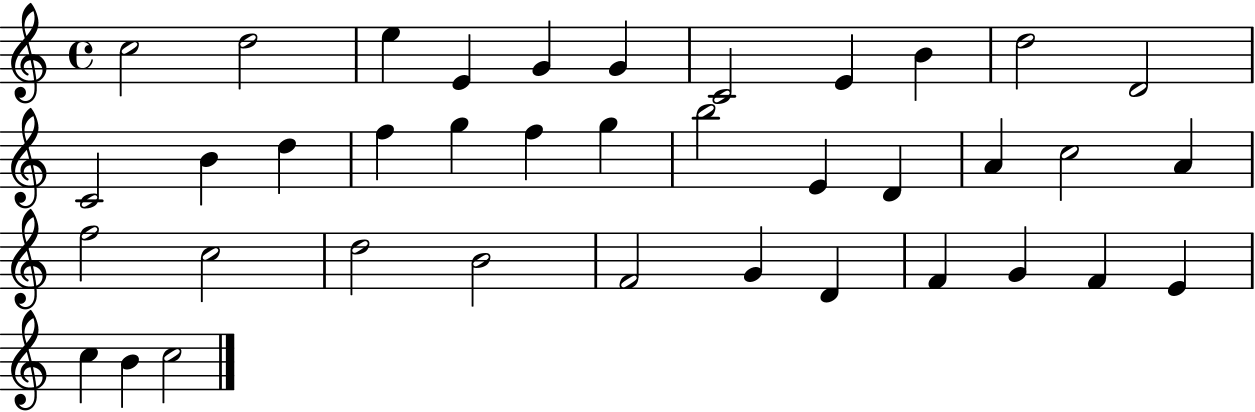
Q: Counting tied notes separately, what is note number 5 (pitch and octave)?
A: G4